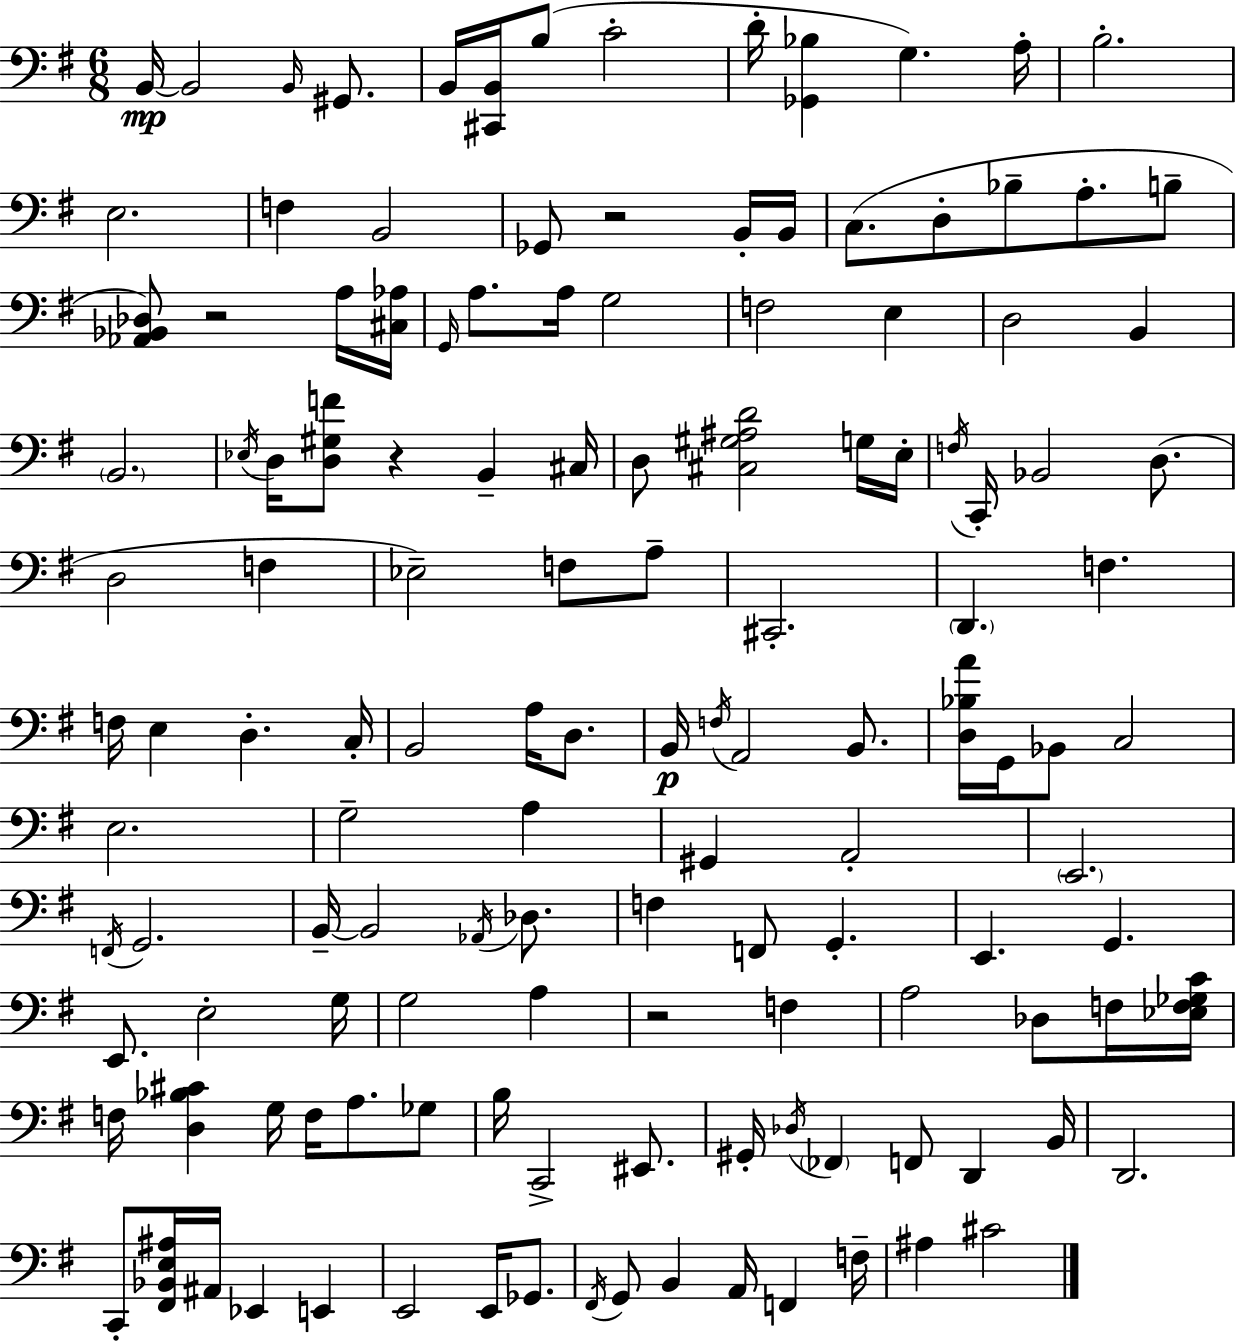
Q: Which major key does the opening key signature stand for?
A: G major